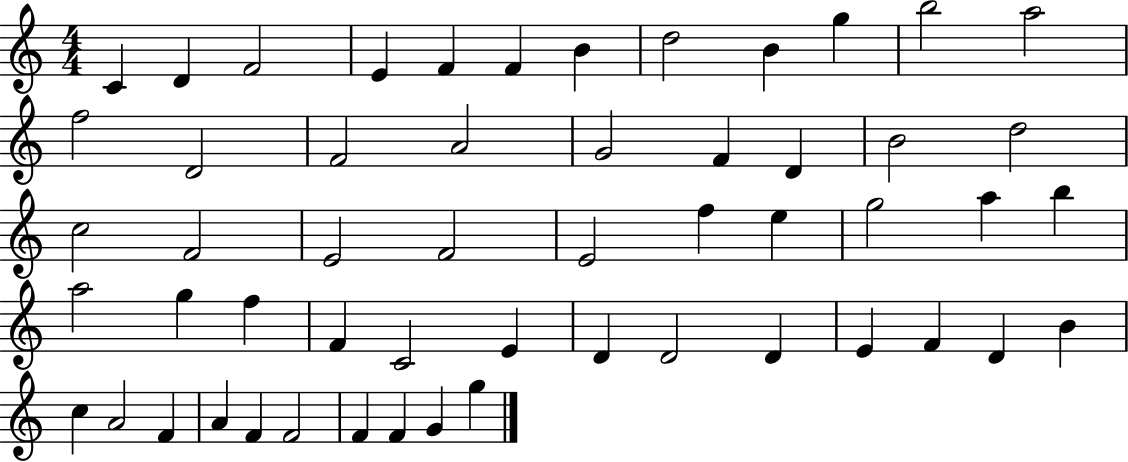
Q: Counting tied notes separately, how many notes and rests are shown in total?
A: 54